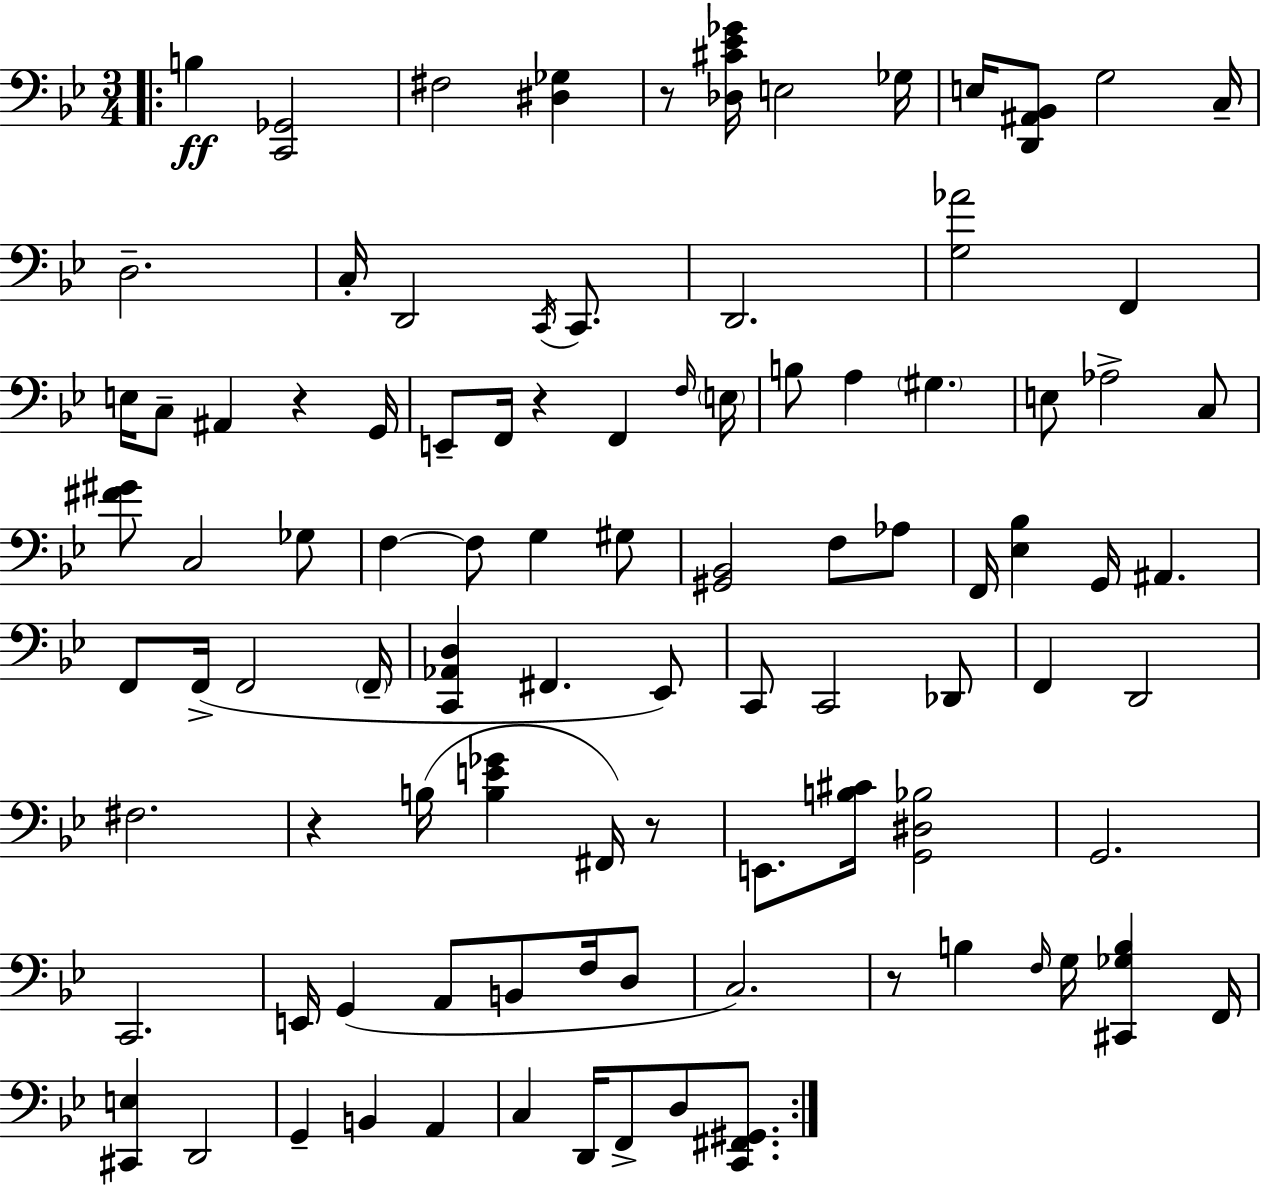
B3/q [C2,Gb2]/h F#3/h [D#3,Gb3]/q R/e [Db3,C#4,Eb4,Gb4]/s E3/h Gb3/s E3/s [D2,A#2,Bb2]/e G3/h C3/s D3/h. C3/s D2/h {C2/s} C2/e. D2/h. [G3,Ab4]/h F2/q E3/s C3/e A#2/q R/q G2/s E2/e F2/s R/q F2/q {F3/s} E3/s B3/e A3/q G#3/q. E3/e Ab3/h C3/e [F#4,G#4]/e C3/h Gb3/e F3/q F3/e G3/q G#3/e [G#2,Bb2]/h F3/e Ab3/e F2/s [Eb3,Bb3]/q G2/s A#2/q. F2/e F2/s F2/h F2/s [C2,Ab2,D3]/q F#2/q. Eb2/e C2/e C2/h Db2/e F2/q D2/h F#3/h. R/q B3/s [B3,E4,Gb4]/q F#2/s R/e E2/e. [B3,C#4]/s [G2,D#3,Bb3]/h G2/h. C2/h. E2/s G2/q A2/e B2/e F3/s D3/e C3/h. R/e B3/q {F3/s} G3/s [C#2,Gb3,B3]/q F2/s [C#2,E3]/q D2/h G2/q B2/q A2/q C3/q D2/s F2/e D3/e [C2,F#2,G#2]/e.